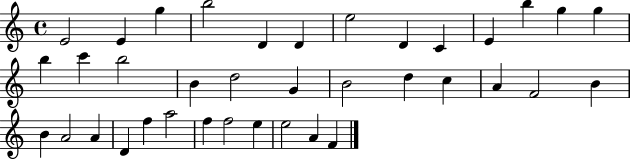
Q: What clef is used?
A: treble